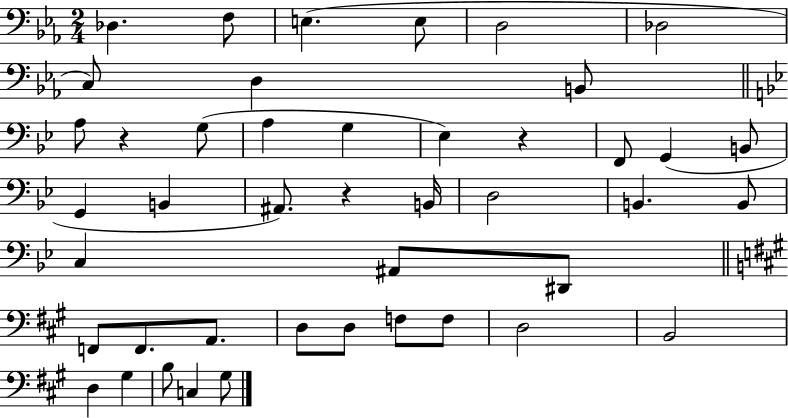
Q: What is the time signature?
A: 2/4